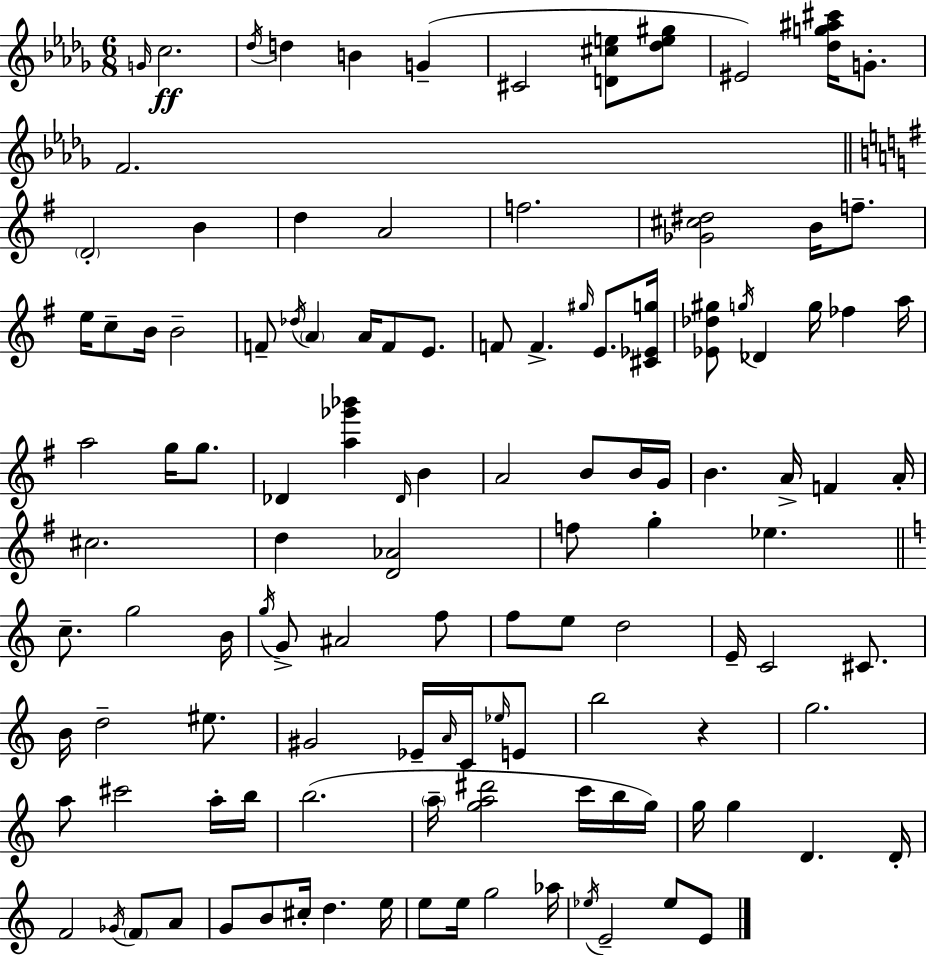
{G4/s} C5/h. {Db5/s} D5/q B4/q G4/q C#4/h [D4,C#5,E5]/e [Db5,E5,G#5]/e E#4/h [Db5,G5,A#5,C#6]/s G4/e. F4/h. D4/h B4/q D5/q A4/h F5/h. [Gb4,C#5,D#5]/h B4/s F5/e. E5/s C5/e B4/s B4/h F4/e {Db5/s} A4/q A4/s F4/e E4/e. F4/e F4/q. {G#5/s} E4/e. [C#4,Eb4,G5]/s [Eb4,Db5,G#5]/e {G5/s} Db4/q G5/s Fb5/q A5/s A5/h G5/s G5/e. Db4/q [A5,Gb6,Bb6]/q {Db4/s} B4/q A4/h B4/e B4/s G4/s B4/q. A4/s F4/q A4/s C#5/h. D5/q [D4,Ab4]/h F5/e G5/q Eb5/q. C5/e. G5/h B4/s {G5/s} G4/e A#4/h F5/e F5/e E5/e D5/h E4/s C4/h C#4/e. B4/s D5/h E#5/e. G#4/h Eb4/s {A4/s} C4/s {Eb5/s} E4/e B5/h R/q G5/h. A5/e C#6/h A5/s B5/s B5/h. A5/s [G5,A5,D#6]/h C6/s B5/s G5/s G5/s G5/q D4/q. D4/s F4/h {Gb4/s} F4/e A4/e G4/e B4/e C#5/s D5/q. E5/s E5/e E5/s G5/h Ab5/s {Eb5/s} E4/h Eb5/e E4/e